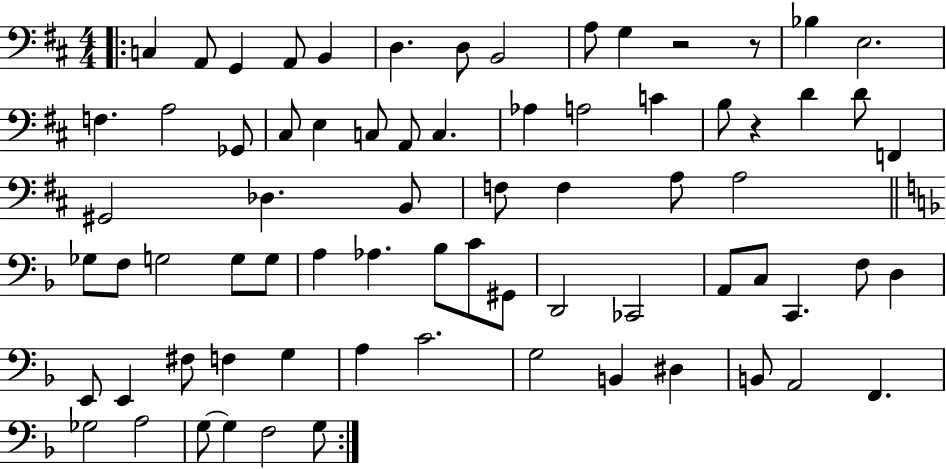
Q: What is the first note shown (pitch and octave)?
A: C3